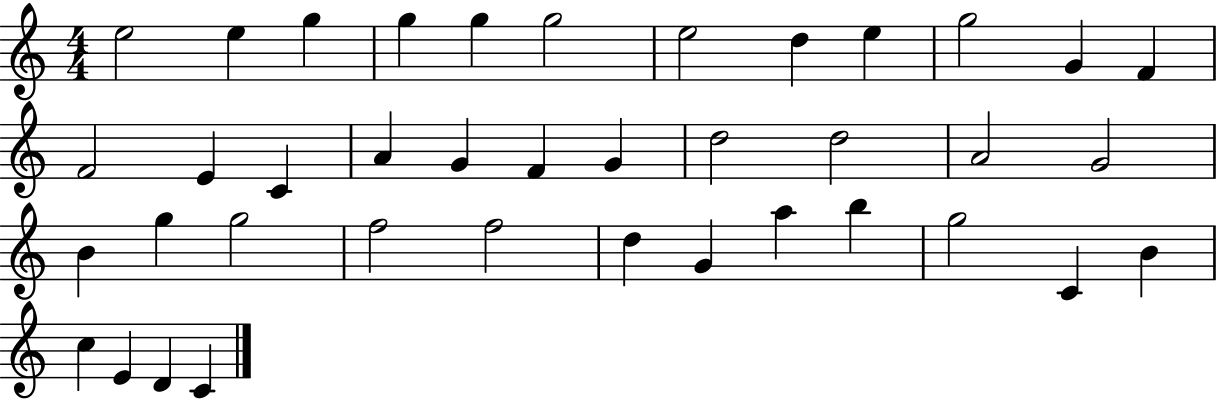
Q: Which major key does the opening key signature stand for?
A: C major